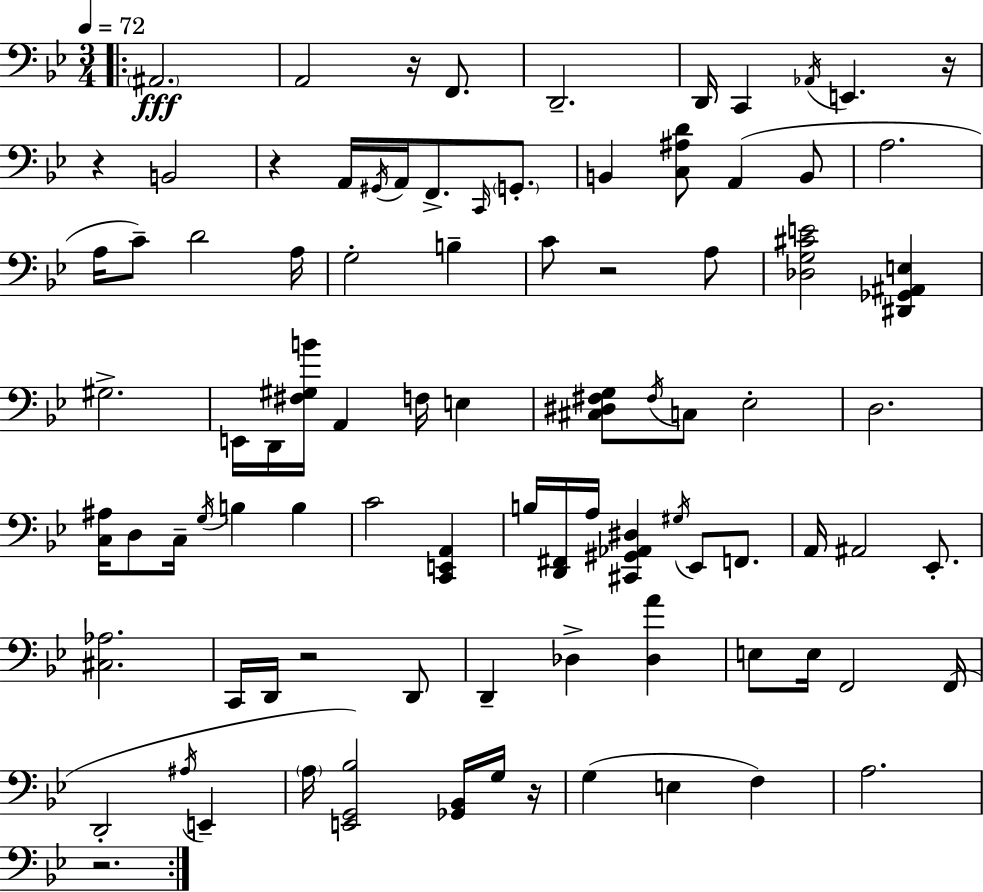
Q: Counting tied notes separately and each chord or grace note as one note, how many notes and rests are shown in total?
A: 90